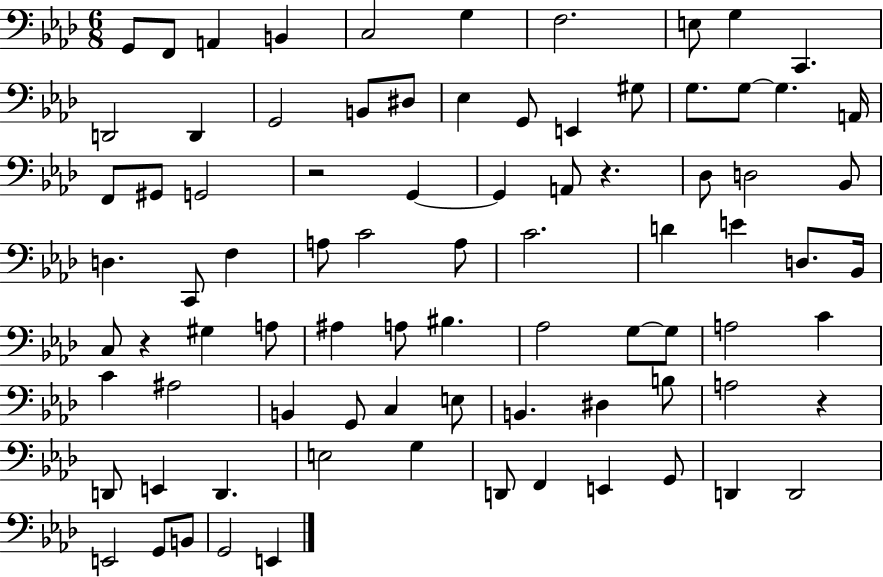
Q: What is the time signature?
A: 6/8